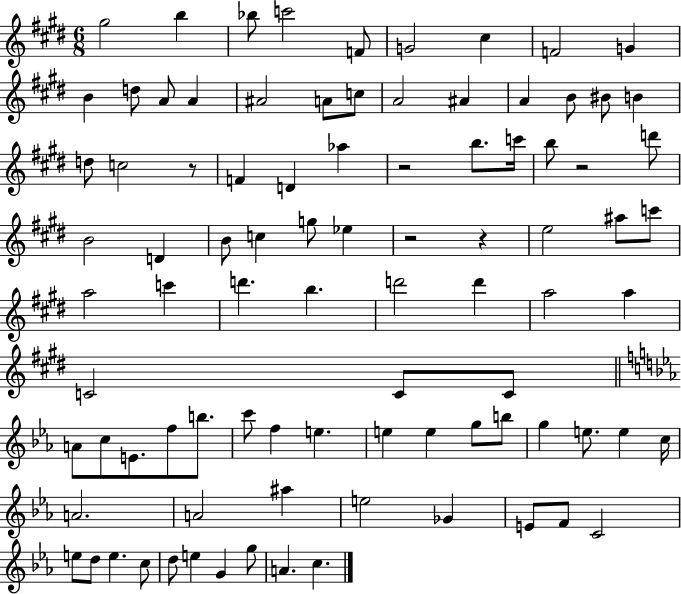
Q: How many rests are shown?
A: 5